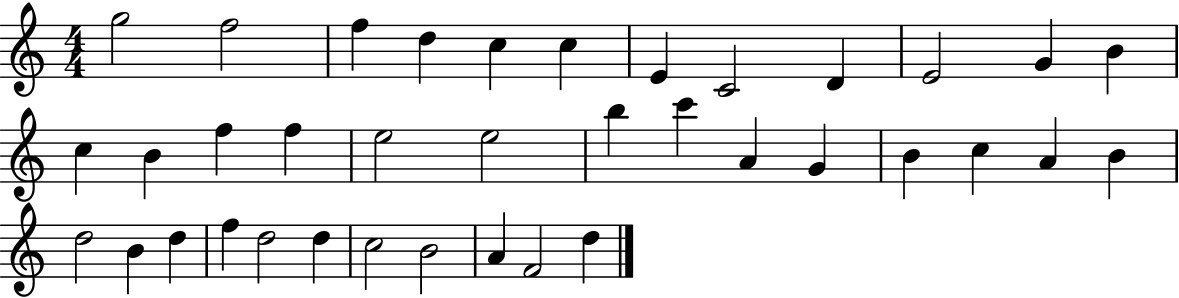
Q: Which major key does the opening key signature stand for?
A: C major